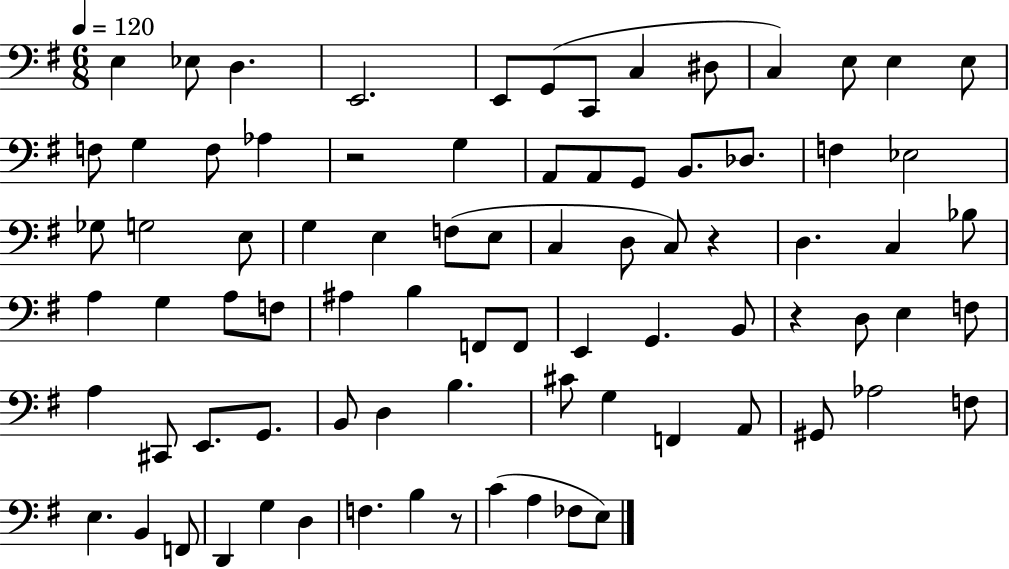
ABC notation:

X:1
T:
M:6/8
L:1/8
Q:1/4=120
K:G clef=bass
E,2 _E, D,3 | E,,6 | E,, (G,, C,, C,2 ^D, | C,2) E, E,2 E, |
=F, G,2 =F, _A,2 | z4 G,2 | A,, A,, G,, B,,3/2 _D,3/2 | =F,2 _E,4 |
_G, =G,4 E, | G,2 E,2 (=F, E, | C,2 D, C,) z2 | D,3 C,2 _B, |
A,2 G,2 A, =F, | ^A,2 B,2 =F,, =F,, | E,,2 G,,3 B,, | z2 D, E,2 =F, |
A,2 ^C,, E,,3/2 G,,3/2 | B,, D,2 B,3 | ^C G,2 =F,,2 A,, | ^G,, _A,4 =F, |
E,3 B,,2 =F,, | D,,2 G,2 D,2 | =F,3 B,2 z | (C2 A,2 _F, E,) |]